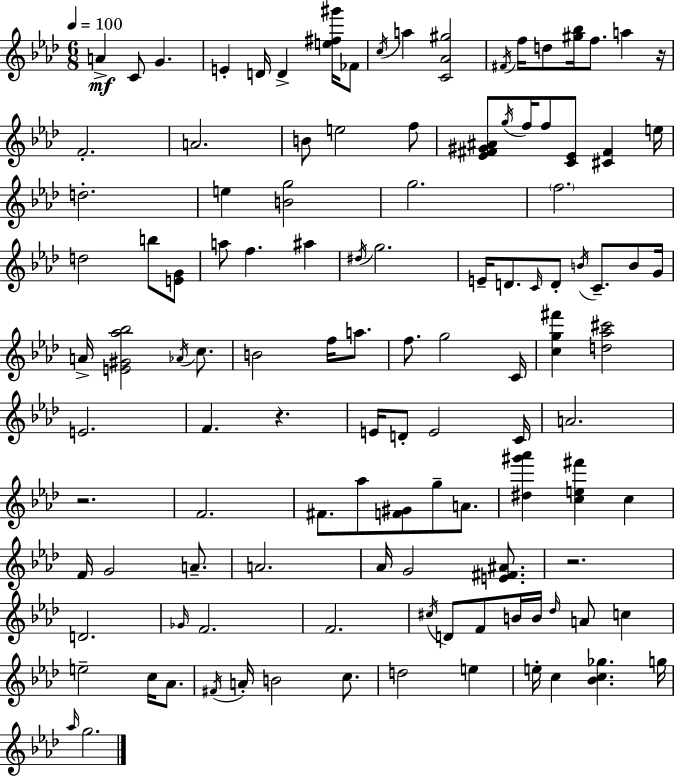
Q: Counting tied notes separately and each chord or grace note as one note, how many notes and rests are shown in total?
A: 116